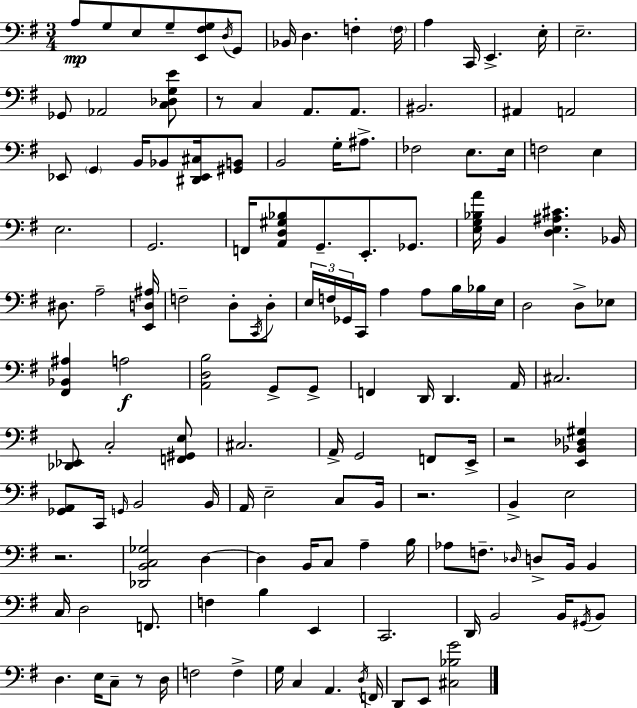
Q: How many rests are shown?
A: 5